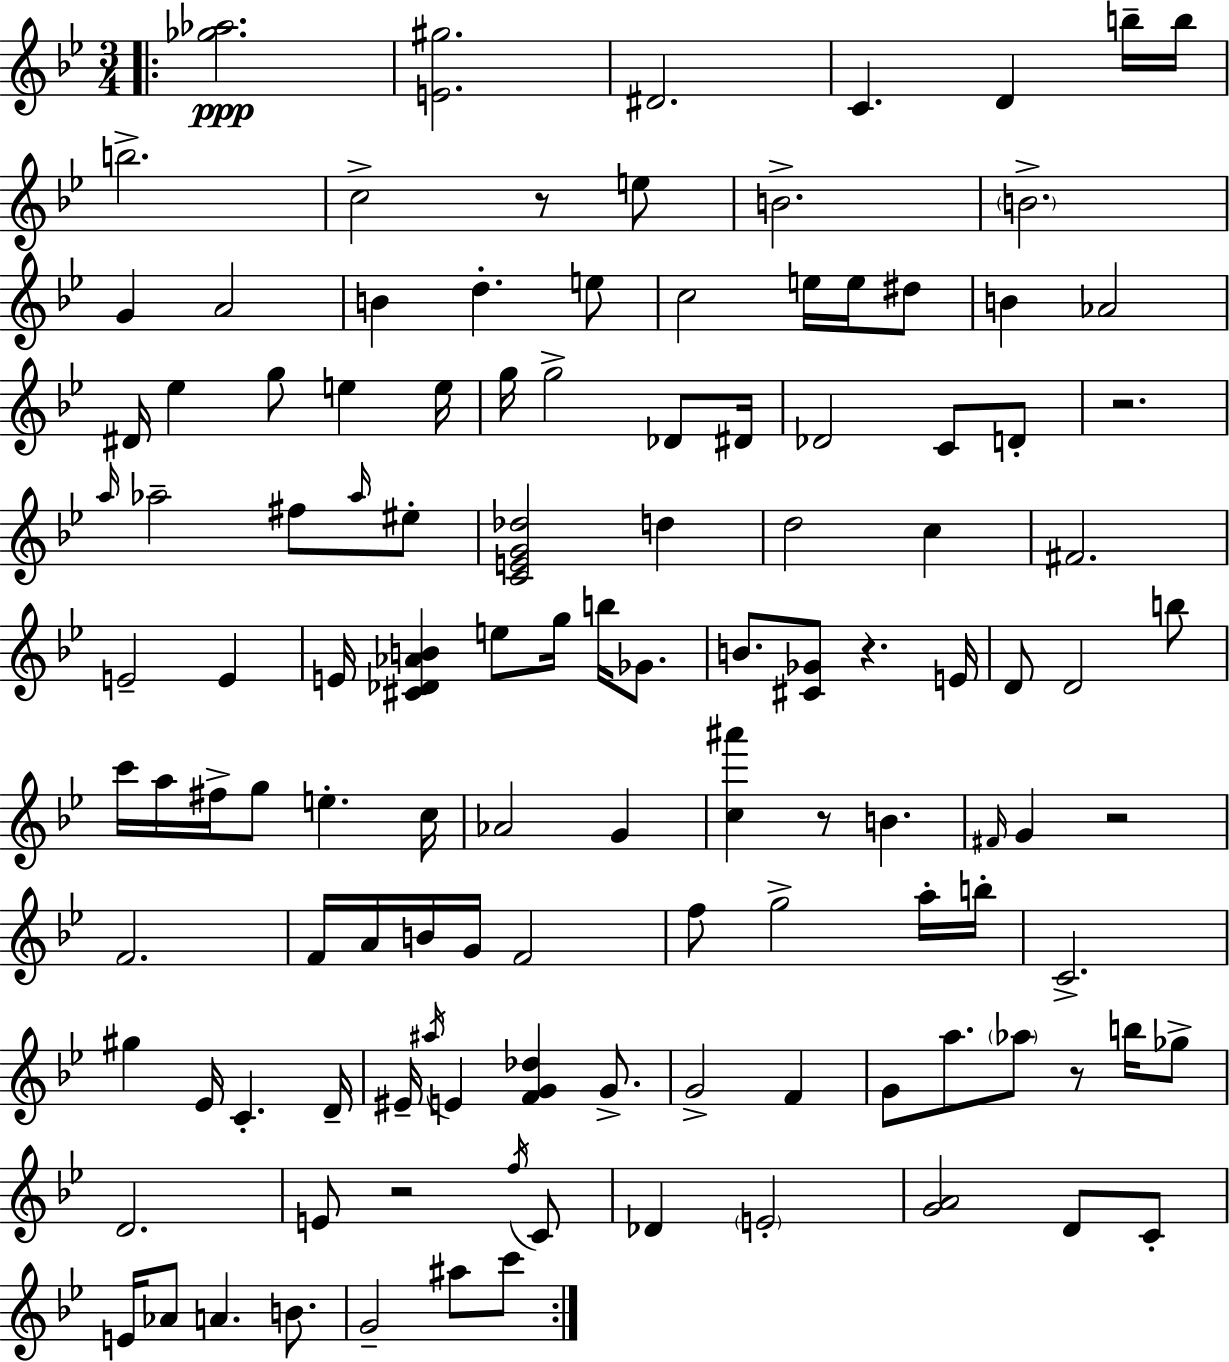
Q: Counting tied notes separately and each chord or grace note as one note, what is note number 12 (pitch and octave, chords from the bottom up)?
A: B4